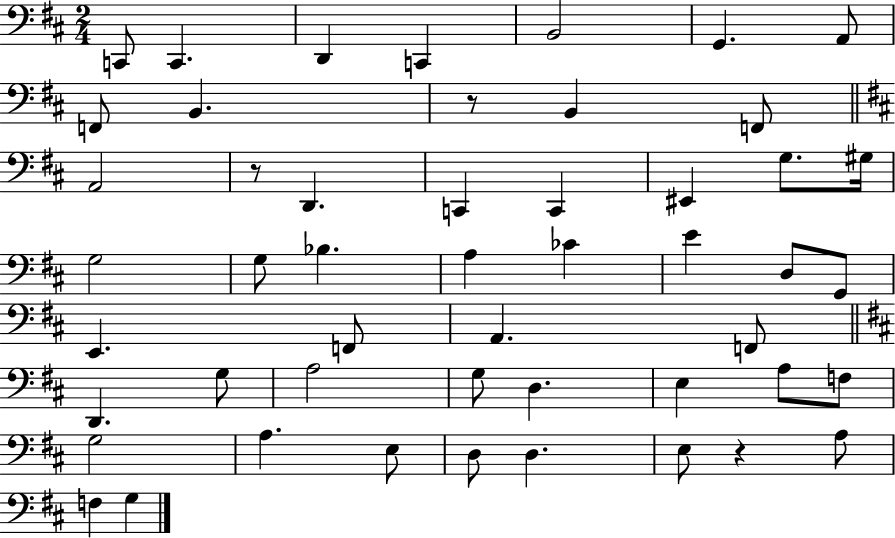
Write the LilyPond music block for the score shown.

{
  \clef bass
  \numericTimeSignature
  \time 2/4
  \key d \major
  c,8 c,4. | d,4 c,4 | b,2 | g,4. a,8 | \break f,8 b,4. | r8 b,4 f,8 | \bar "||" \break \key d \major a,2 | r8 d,4. | c,4 c,4 | eis,4 g8. gis16 | \break g2 | g8 bes4. | a4 ces'4 | e'4 d8 g,8 | \break e,4. f,8 | a,4. f,8 | \bar "||" \break \key d \major d,4. g8 | a2 | g8 d4. | e4 a8 f8 | \break g2 | a4. e8 | d8 d4. | e8 r4 a8 | \break f4 g4 | \bar "|."
}